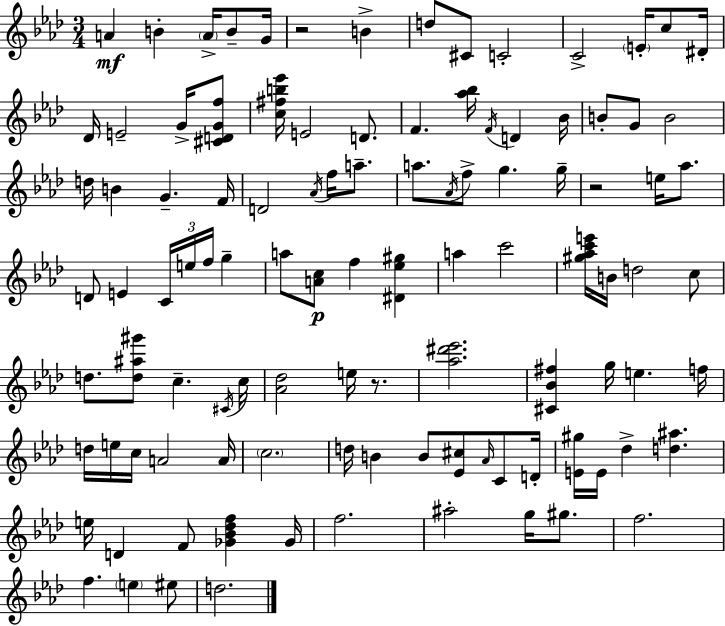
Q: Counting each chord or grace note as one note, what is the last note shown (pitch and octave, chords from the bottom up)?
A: D5